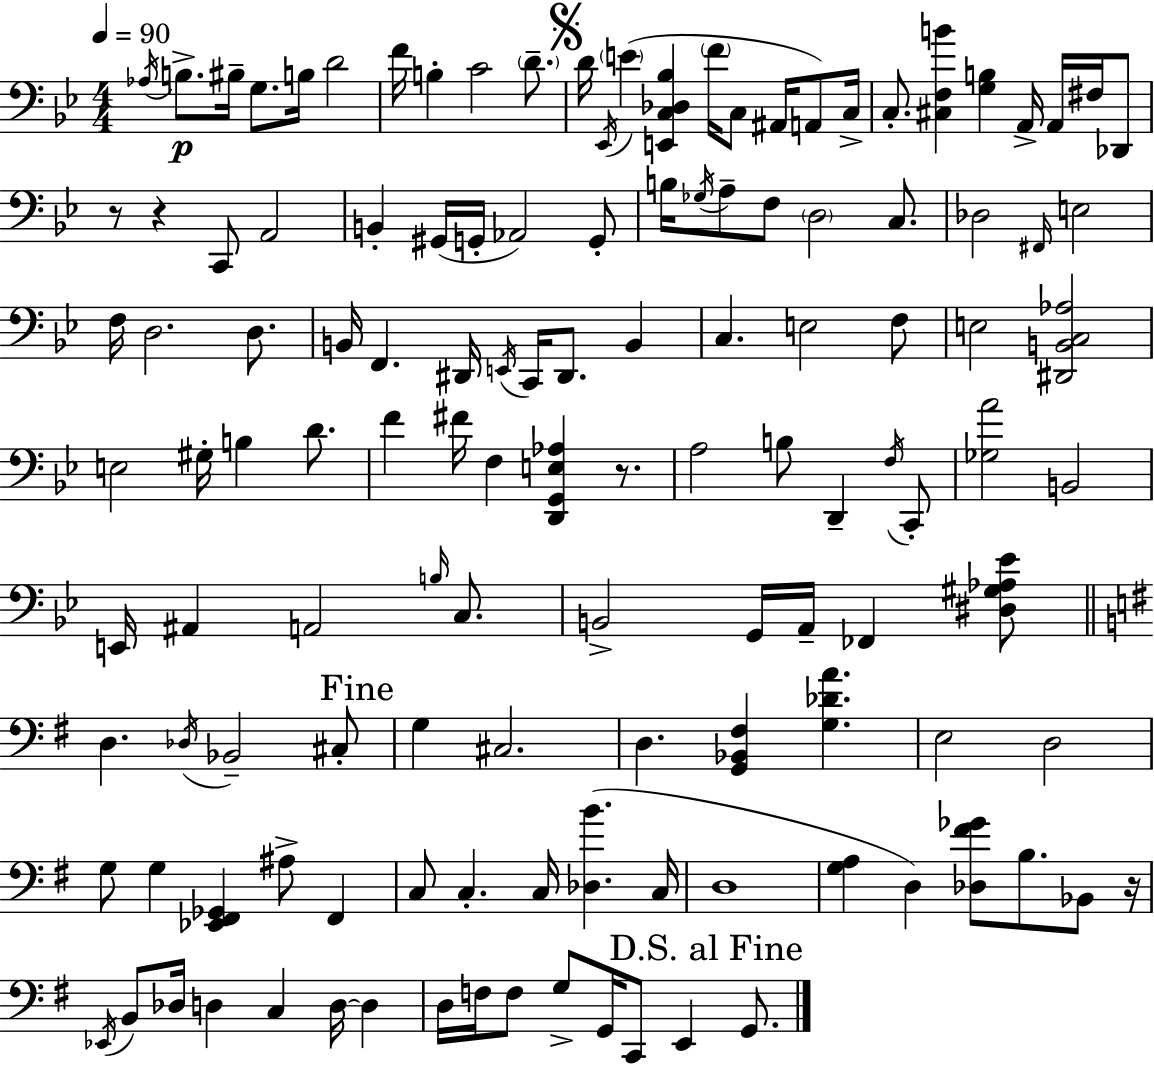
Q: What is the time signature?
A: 4/4